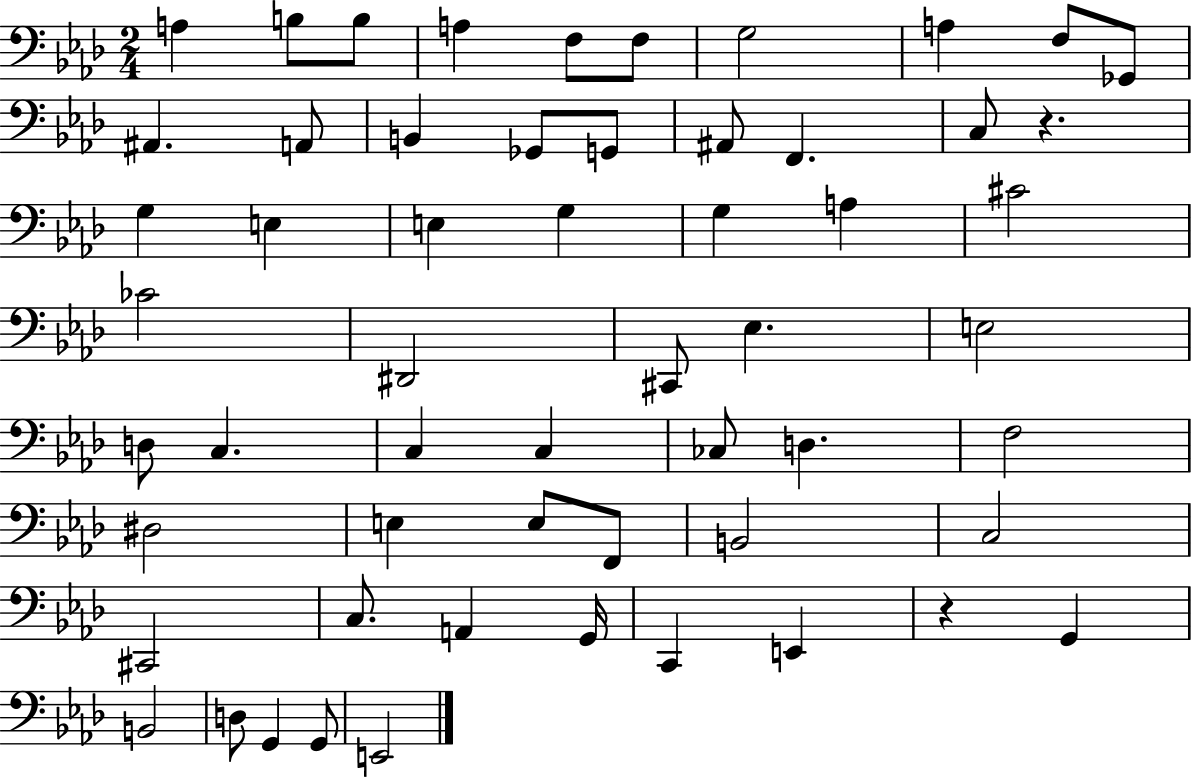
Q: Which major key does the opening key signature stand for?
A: Ab major